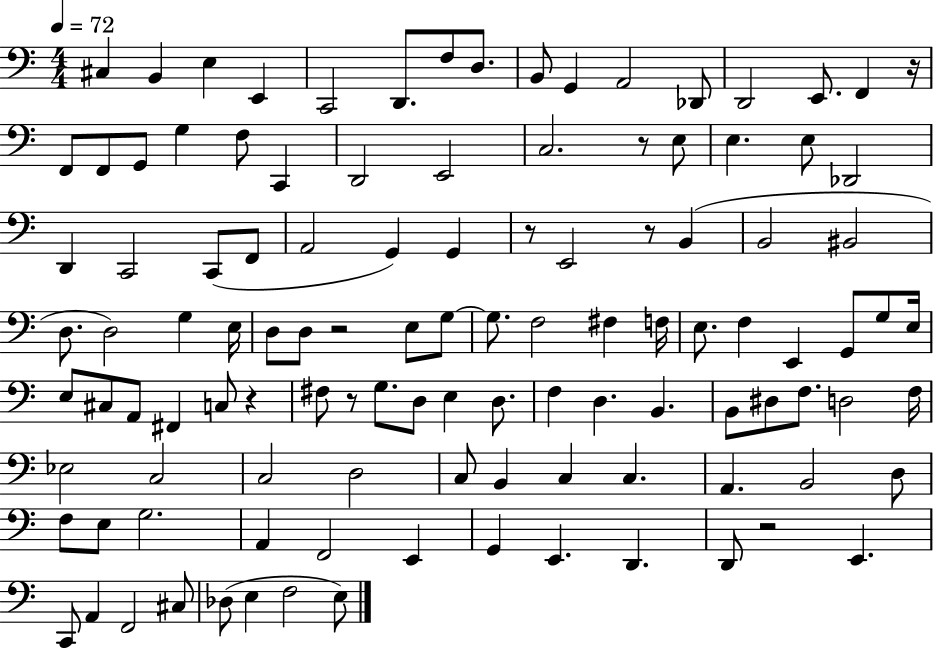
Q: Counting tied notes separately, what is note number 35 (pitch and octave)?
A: G2